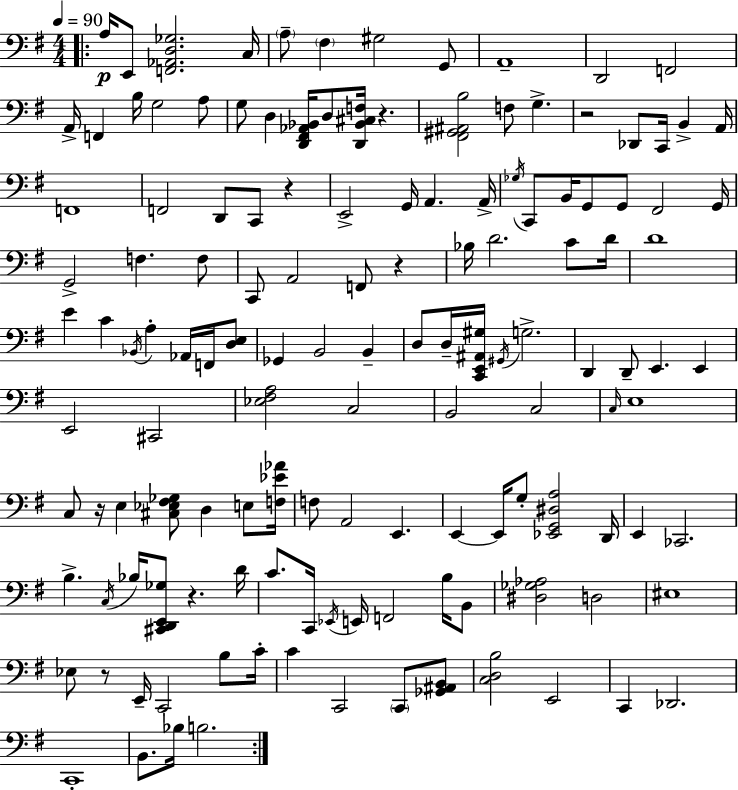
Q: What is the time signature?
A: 4/4